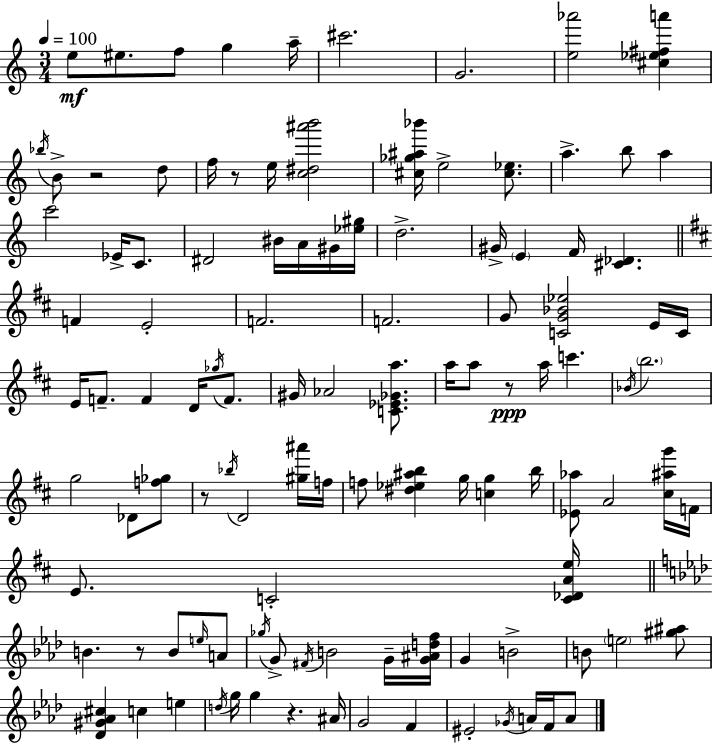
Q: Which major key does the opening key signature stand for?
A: C major